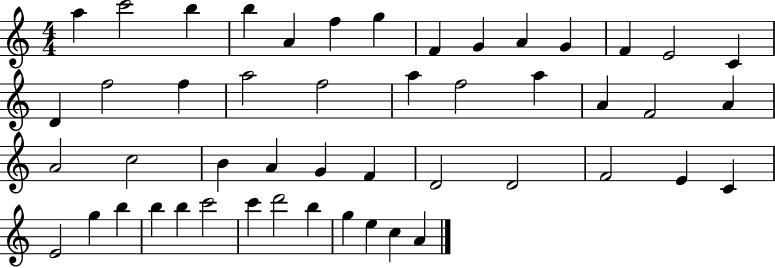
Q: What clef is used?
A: treble